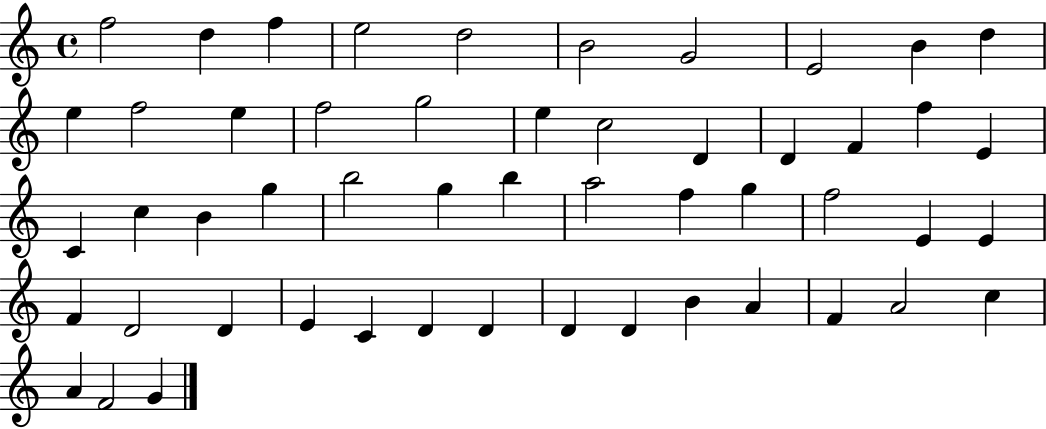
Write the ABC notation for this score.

X:1
T:
M:C
L:1/8
K:C
f4 d2 f2 | e4 d4 | B4 G4 | E4 B2 d2 |
e2 f4 e2 | f4 g4 | e2 c4 D2 | D2 F2 f2 E2 |
C2 c2 B2 g2 | b4 g2 b2 | a4 f2 g2 | f4 E2 E2 |
F2 D4 D2 | E2 C2 D2 D2 | D2 D2 B2 A2 | F2 A4 c2 |
A2 F4 G2 |]